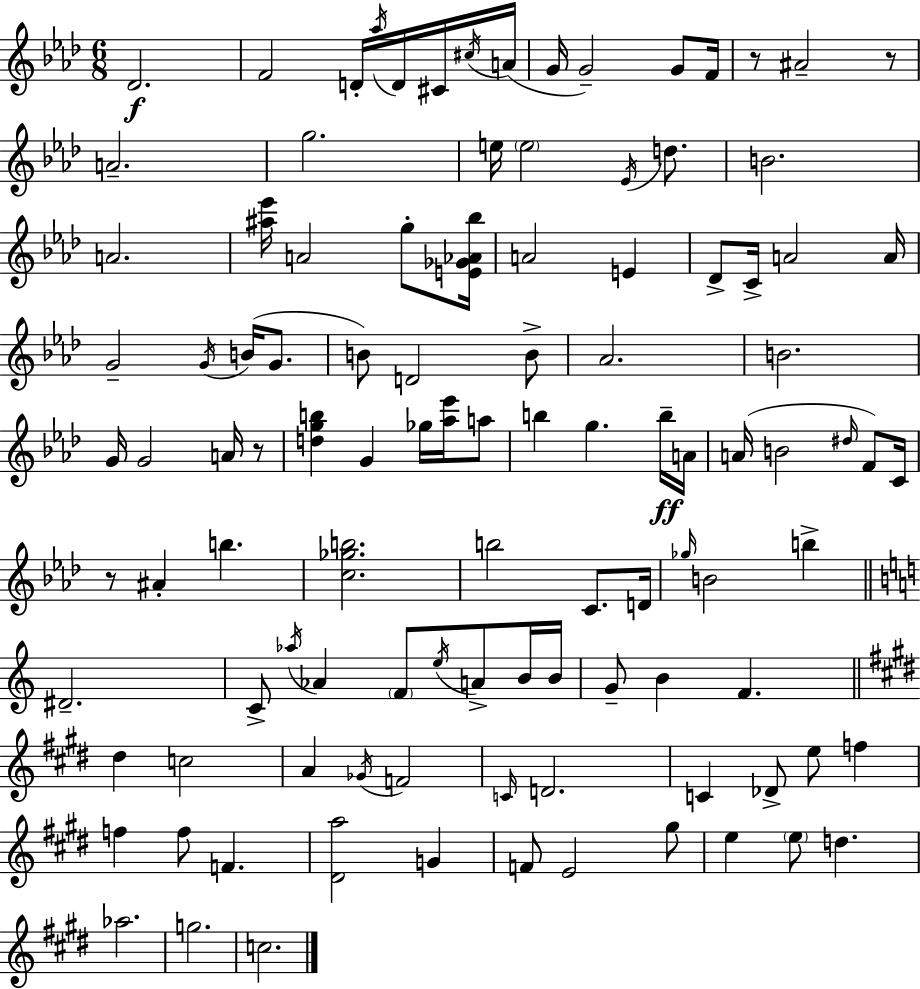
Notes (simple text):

Db4/h. F4/h D4/s {Ab5/s} D4/s C#4/s {C#5/s} A4/s G4/s G4/h G4/e F4/s R/e A#4/h R/e A4/h. G5/h. E5/s E5/h {Eb4/s} D5/e. B4/h. A4/h. [A#5,Eb6]/s A4/h G5/e [E4,Gb4,Ab4,Bb5]/s A4/h E4/q Db4/e C4/s A4/h A4/s G4/h {G4/s} B4/s G4/e. B4/e D4/h B4/e Ab4/h. B4/h. G4/s G4/h A4/s R/e [D5,G5,B5]/q G4/q Gb5/s [Ab5,Eb6]/s A5/e B5/q G5/q. B5/s A4/s A4/s B4/h {D#5/s} F4/e C4/s R/e A#4/q B5/q. [C5,Gb5,B5]/h. B5/h C4/e. D4/s {Gb5/s} B4/h B5/q D#4/h. C4/e {Ab5/s} Ab4/q F4/e {E5/s} A4/e B4/s B4/s G4/e B4/q F4/q. D#5/q C5/h A4/q {Gb4/s} F4/h {C4/s} D4/h. C4/q Db4/e E5/e F5/q F5/q F5/e F4/q. [D#4,A5]/h G4/q F4/e E4/h G#5/e E5/q E5/e D5/q. Ab5/h. G5/h. C5/h.